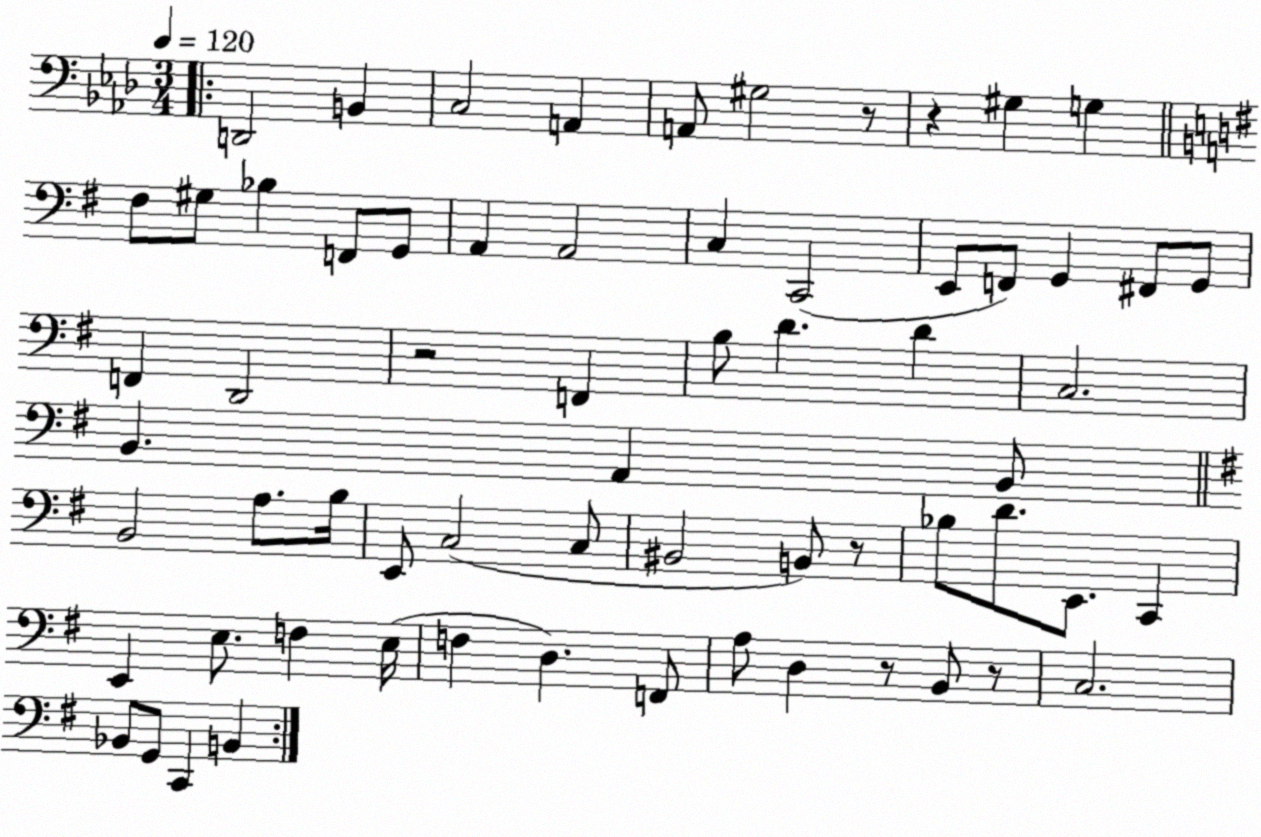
X:1
T:
M:3/4
L:1/8
Q:1/4=120
K:Ab clef=bass
|: =D,,4 =B,,2 | C,4 =A,,2 | =A,, ^G,4 z | z2 ^G,2 =G,2 ||
K:G clef=bass
F, ^G, _B,2 =F,, =G,, | A,,2 A,,4 | C,2 (C,,4 | E,, =F,,) G,,2 ^F,, G,, |
=F,,2 D,,4 | z4 =F,,2 | B, D3 D2 | C,6 |
B,,3 A,,2 B,, ||
K:Em clef=bass
B,,4 A,3/2 B,/2 | E,, (C,4 C, | ^B,,4 =B,,) z | _B, D3/2 E,,3/2 C,,2 |
E,,2 E,3/2 =F,2 (E,/2 | =F,2 D,3) =F,, | A, D,2 z B,, z | C,6 |
_B,, G,, C,,2 =B,,2 :|